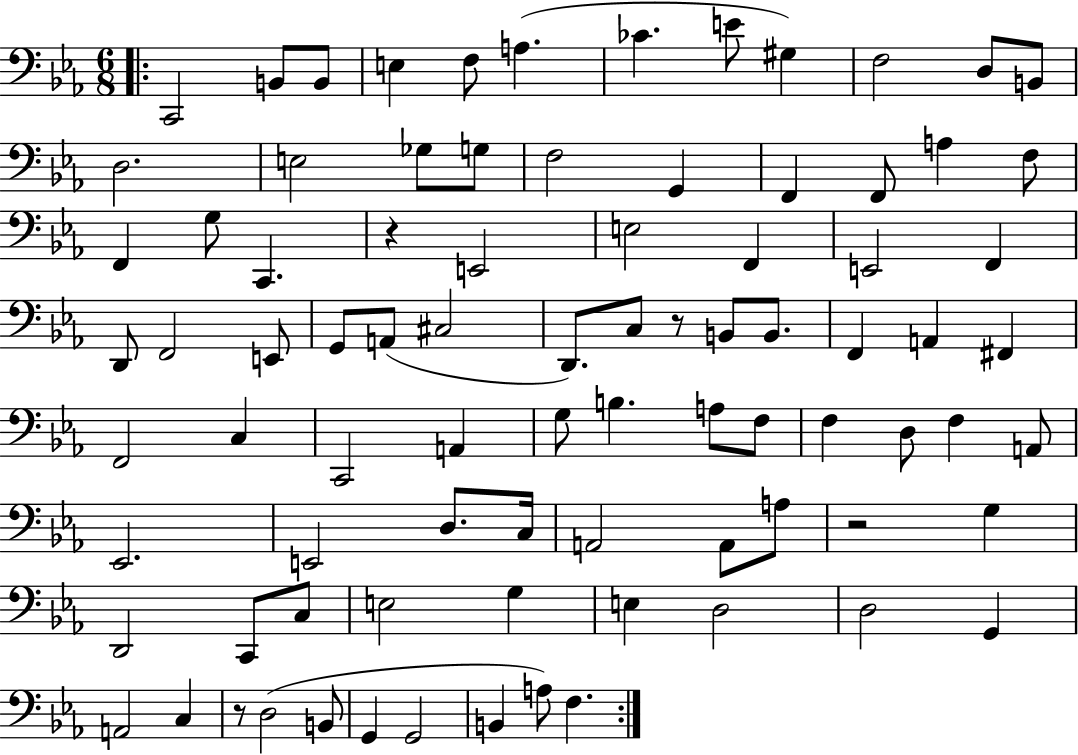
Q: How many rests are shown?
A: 4